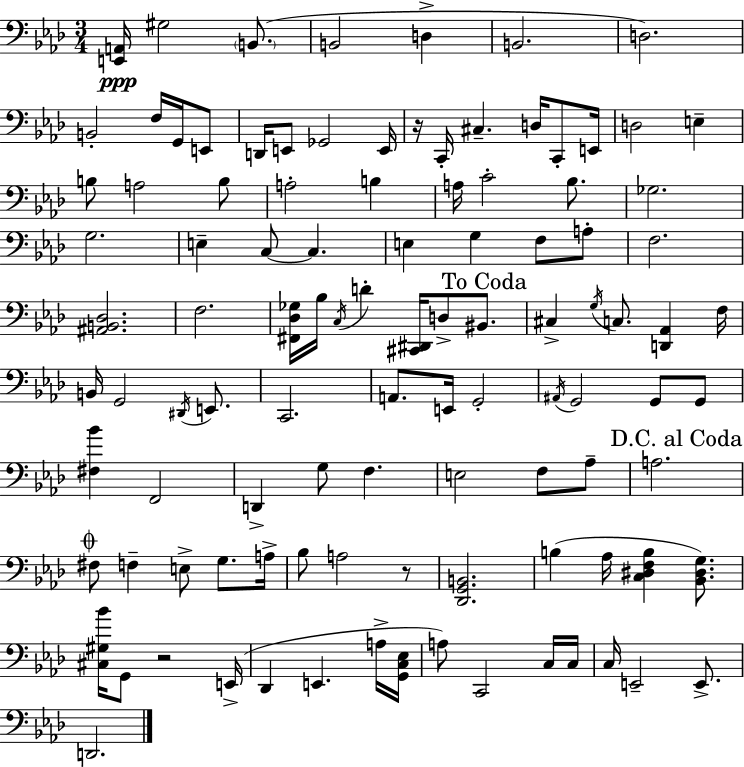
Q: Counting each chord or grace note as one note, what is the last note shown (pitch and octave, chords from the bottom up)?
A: D2